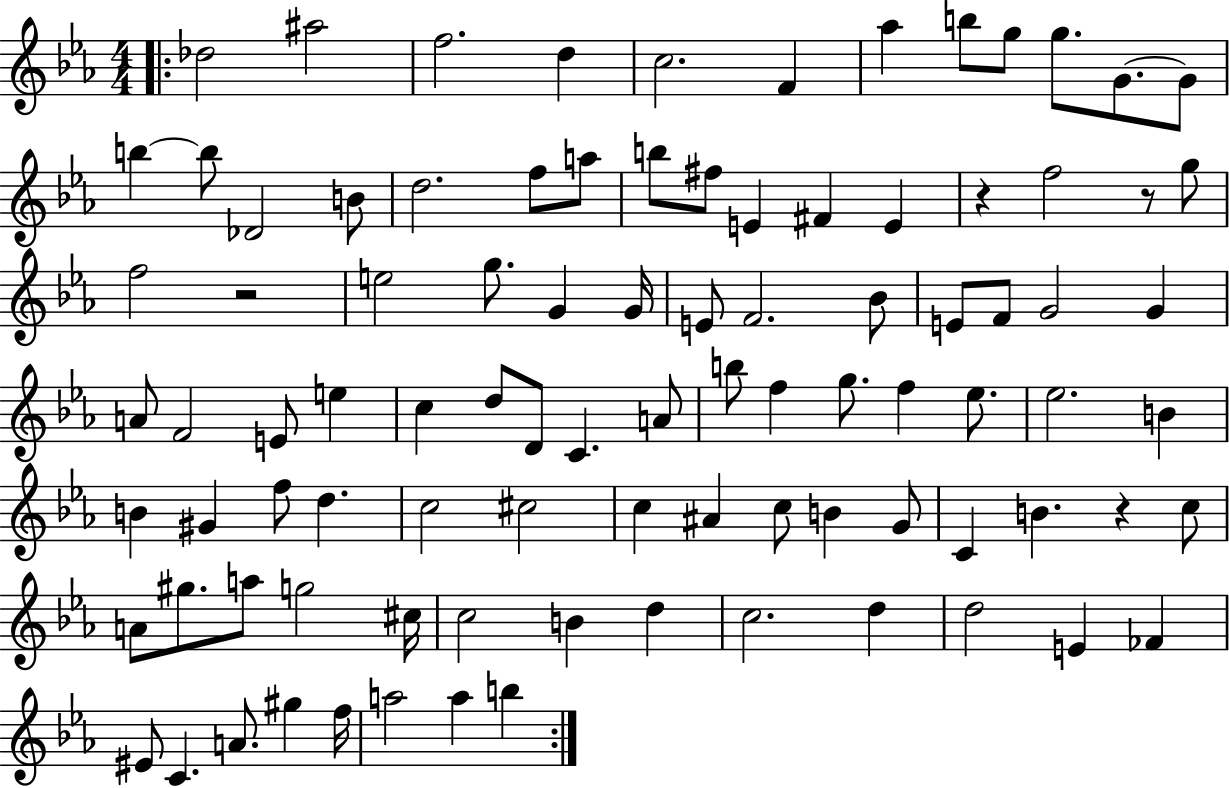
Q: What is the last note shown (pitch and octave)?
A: B5